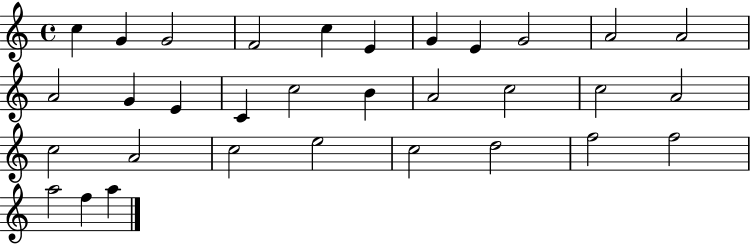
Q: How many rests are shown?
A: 0